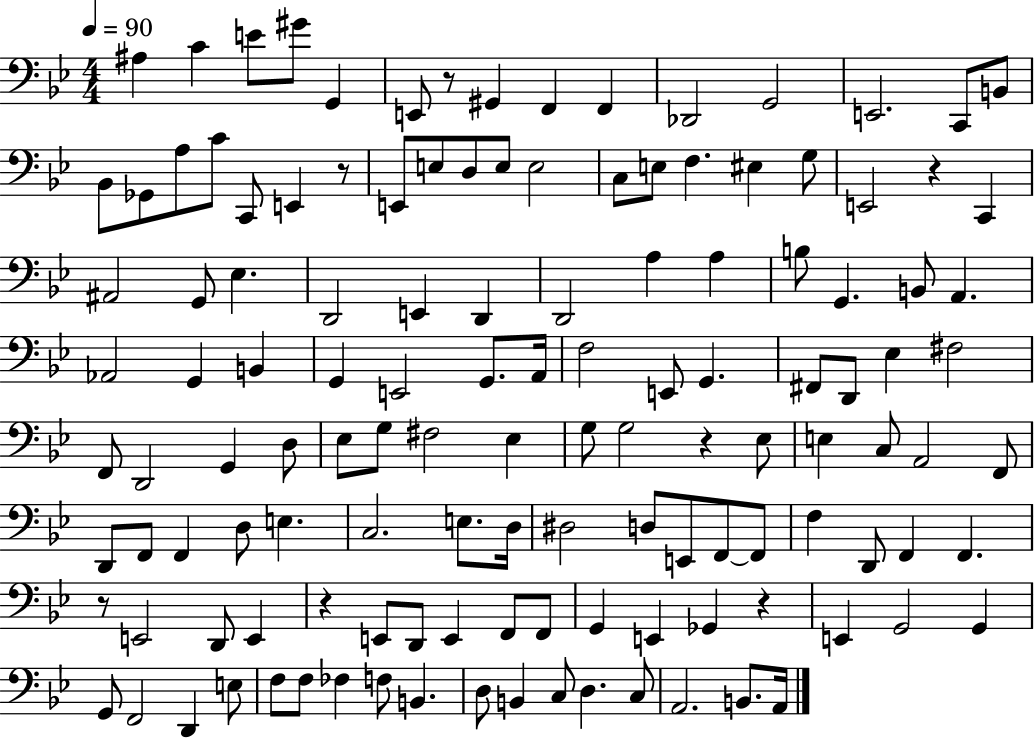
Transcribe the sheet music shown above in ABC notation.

X:1
T:
M:4/4
L:1/8
Q:1/4=90
K:Bb clef=bass
^A,2 C2 =E ^G =G,,2 | =E,, z ^G,,2 F,,2 F,,2 | _D,,4 G,,4 | =E,,6 C,, =B,, |
B,, _G,, A, C C,, =E,,2 z | =E,, =E, D, =E, =E,4 | C, =E, F,3 ^E,2 G, | =E,,4 z2 C,,2 |
^A,,4 G,, E,3 | D,,4 =E,,2 D,,2 | D,,4 A,2 A,2 | =B, G,,3 =B,, A,,3 |
_A,,4 G,,2 =B,,2 | G,,2 =E,,4 G,,3/2 A,,/2 | F,4 =E,, G,,3 | ^F,, D,, E,2 ^F,4 |
F,, D,,4 G,,2 D, | E, G, ^F,4 E,2 | G, G,4 z2 E, | =E,2 C, A,,4 F,, |
D,, F,, F,,2 D, =E,3 | C,6 =E,3/2 D,/2 | ^D,4 =D, =E,, F,,- F,, | F,2 D,, F,,2 F,,3 |
z =E,,4 D,, =E,,2 | z2 =E,, D,, =E,,2 F,, F,, | G,,2 =E,,2 _G,,2 z2 | =E,,2 G,,4 G,,2 |
G,, F,,4 D,,2 =E, | F, F, _F,2 =F, =B,,3 | D, =B,,2 C, D,3 C, | A,,6 =B,,3/2 A,,/2 |]